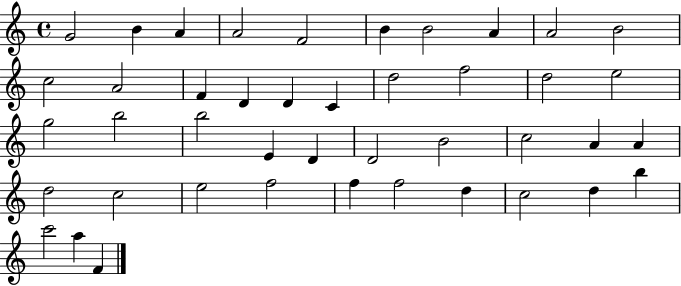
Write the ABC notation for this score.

X:1
T:
M:C
L:1/8
K:C
G4 B2 A2 | A4 F4 | B2 B4 A2 | A4 B4 |
c4 A4 | F2 D2 D2 C2 | d4 f4 | d4 e4 |
g4 b4 | b4 E2 D2 | D4 B4 | c4 A2 A2 |
d4 c4 | e4 f4 | f2 f4 d2 | c4 d2 b2 |
c'4 a2 F2 |]